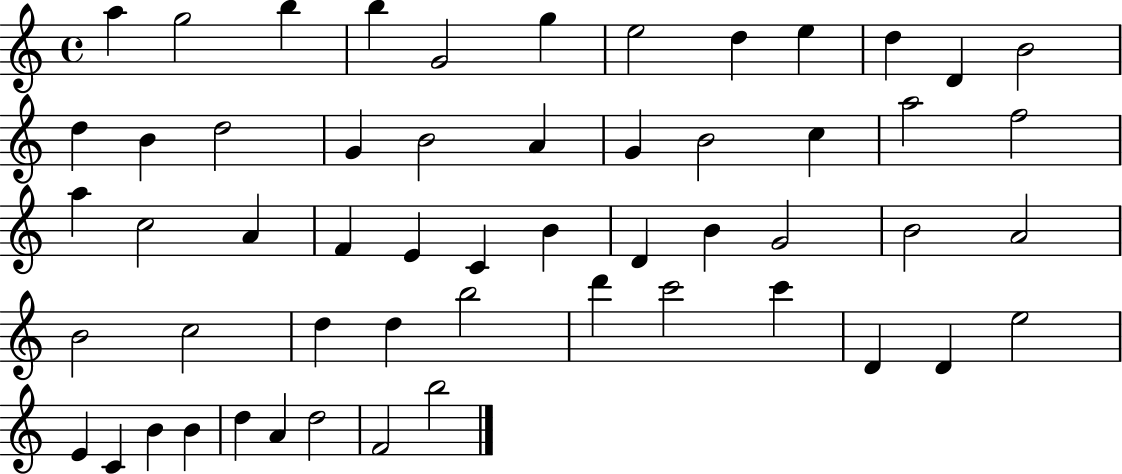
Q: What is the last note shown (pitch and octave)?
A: B5